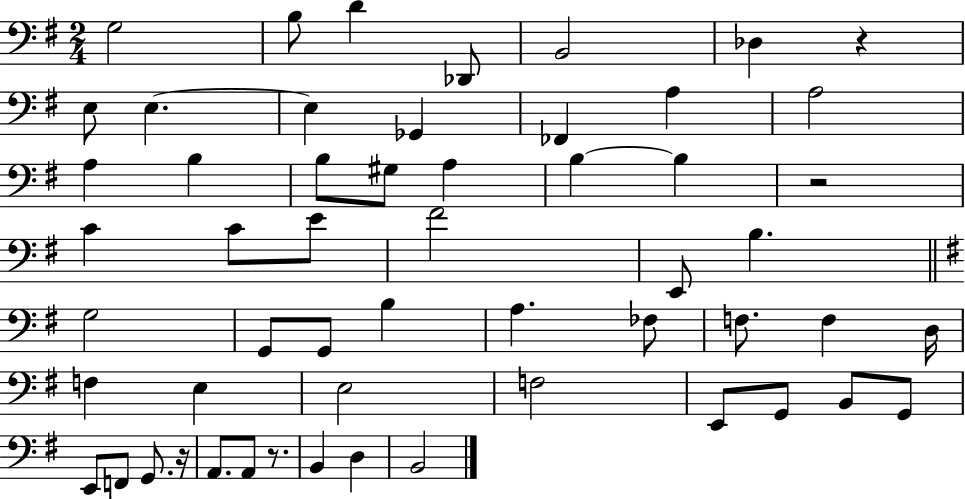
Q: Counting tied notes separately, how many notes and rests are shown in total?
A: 55